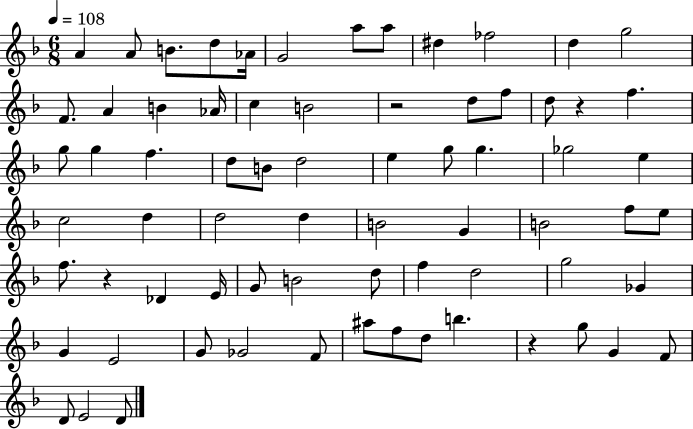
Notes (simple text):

A4/q A4/e B4/e. D5/e Ab4/s G4/h A5/e A5/e D#5/q Fb5/h D5/q G5/h F4/e. A4/q B4/q Ab4/s C5/q B4/h R/h D5/e F5/e D5/e R/q F5/q. G5/e G5/q F5/q. D5/e B4/e D5/h E5/q G5/e G5/q. Gb5/h E5/q C5/h D5/q D5/h D5/q B4/h G4/q B4/h F5/e E5/e F5/e. R/q Db4/q E4/s G4/e B4/h D5/e F5/q D5/h G5/h Gb4/q G4/q E4/h G4/e Gb4/h F4/e A#5/e F5/e D5/e B5/q. R/q G5/e G4/q F4/e D4/e E4/h D4/e